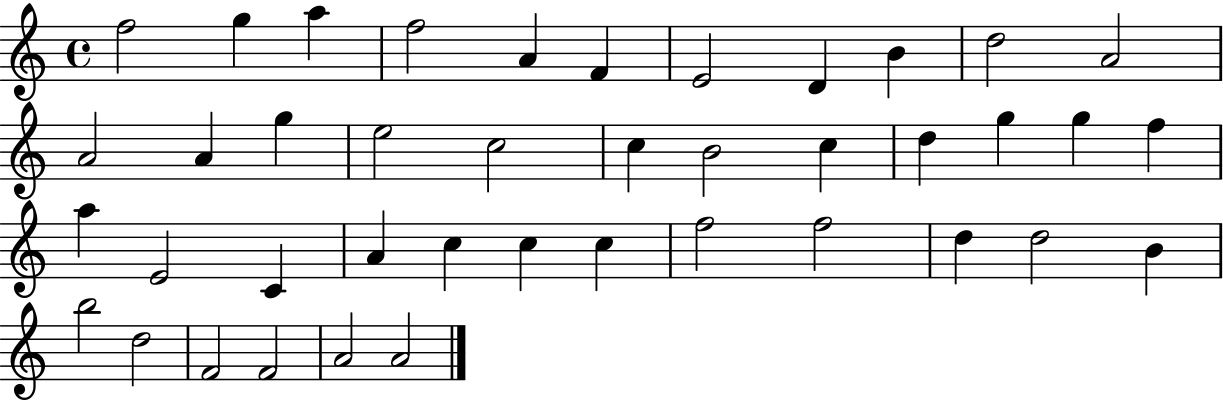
F5/h G5/q A5/q F5/h A4/q F4/q E4/h D4/q B4/q D5/h A4/h A4/h A4/q G5/q E5/h C5/h C5/q B4/h C5/q D5/q G5/q G5/q F5/q A5/q E4/h C4/q A4/q C5/q C5/q C5/q F5/h F5/h D5/q D5/h B4/q B5/h D5/h F4/h F4/h A4/h A4/h